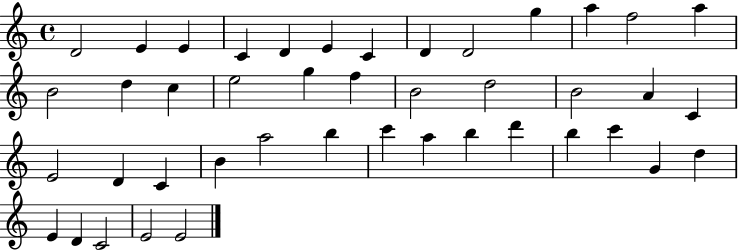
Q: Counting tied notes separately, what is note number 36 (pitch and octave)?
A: C6